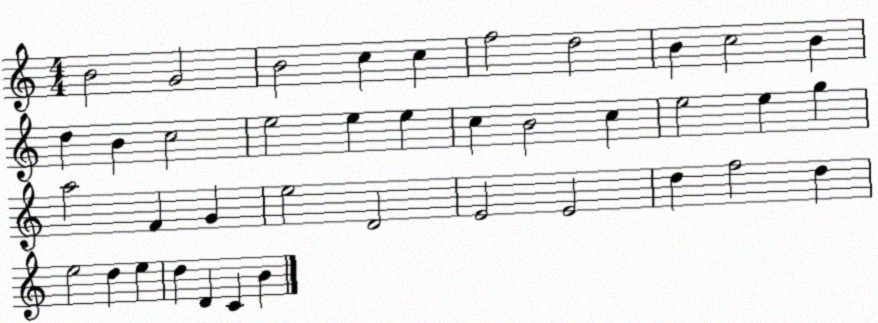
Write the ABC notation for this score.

X:1
T:
M:4/4
L:1/8
K:C
B4 G4 | B4 c2 c2 | f4 d4 | B2 c4 B2 |
d2 B2 c4 | e4 e2 e2 | c2 B4 c2 | e4 e2 g2 |
a4 F2 G2 | e4 D4 | E4 E4 | d2 f4 d2 |
e4 d2 e2 | d2 D2 C2 B2 |]